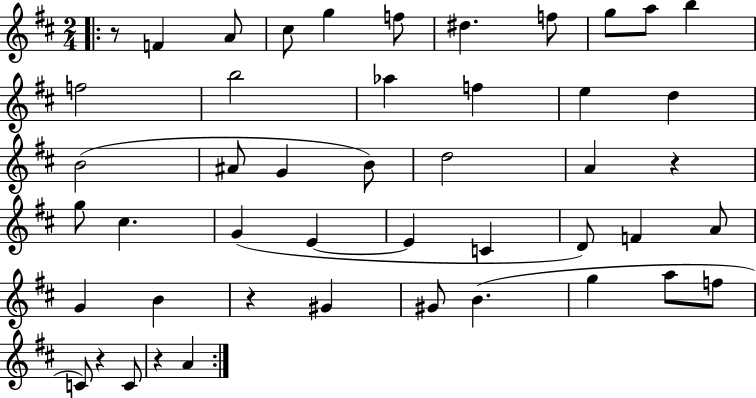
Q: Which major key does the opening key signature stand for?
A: D major